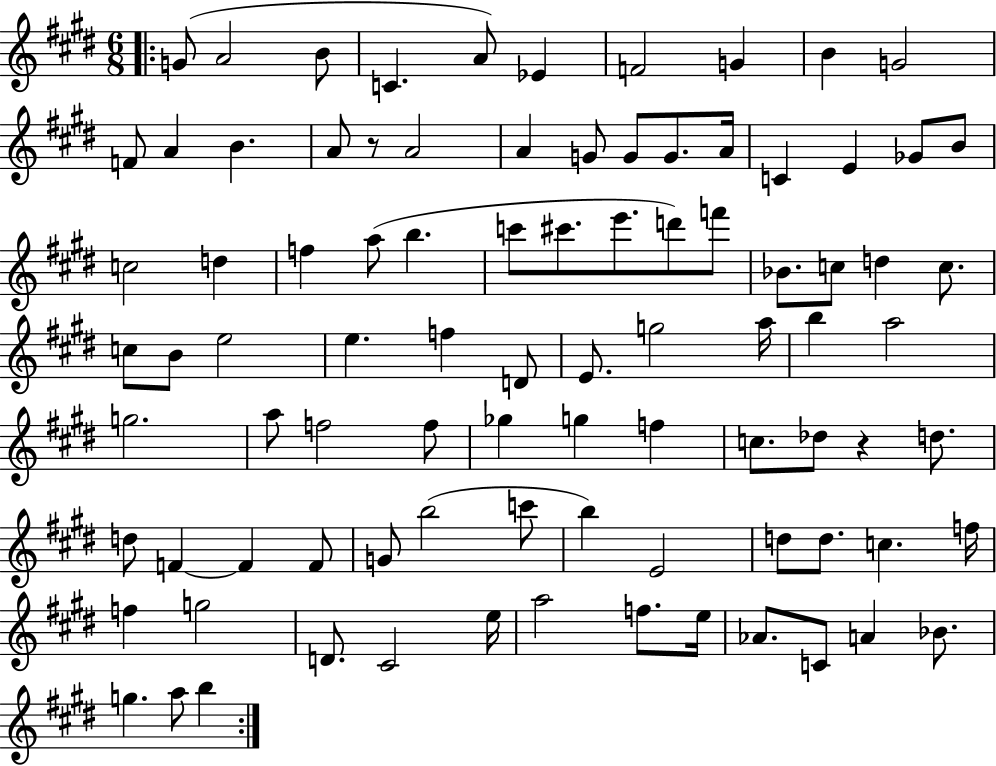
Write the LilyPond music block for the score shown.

{
  \clef treble
  \numericTimeSignature
  \time 6/8
  \key e \major
  \repeat volta 2 { \bar ".|:" g'8( a'2 b'8 | c'4. a'8) ees'4 | f'2 g'4 | b'4 g'2 | \break f'8 a'4 b'4. | a'8 r8 a'2 | a'4 g'8 g'8 g'8. a'16 | c'4 e'4 ges'8 b'8 | \break c''2 d''4 | f''4 a''8( b''4. | c'''8 cis'''8. e'''8. d'''8) f'''8 | bes'8. c''8 d''4 c''8. | \break c''8 b'8 e''2 | e''4. f''4 d'8 | e'8. g''2 a''16 | b''4 a''2 | \break g''2. | a''8 f''2 f''8 | ges''4 g''4 f''4 | c''8. des''8 r4 d''8. | \break d''8 f'4~ f'4 f'8 | g'8 b''2( c'''8 | b''4) e'2 | d''8 d''8. c''4. f''16 | \break f''4 g''2 | d'8. cis'2 e''16 | a''2 f''8. e''16 | aes'8. c'8 a'4 bes'8. | \break g''4. a''8 b''4 | }
}